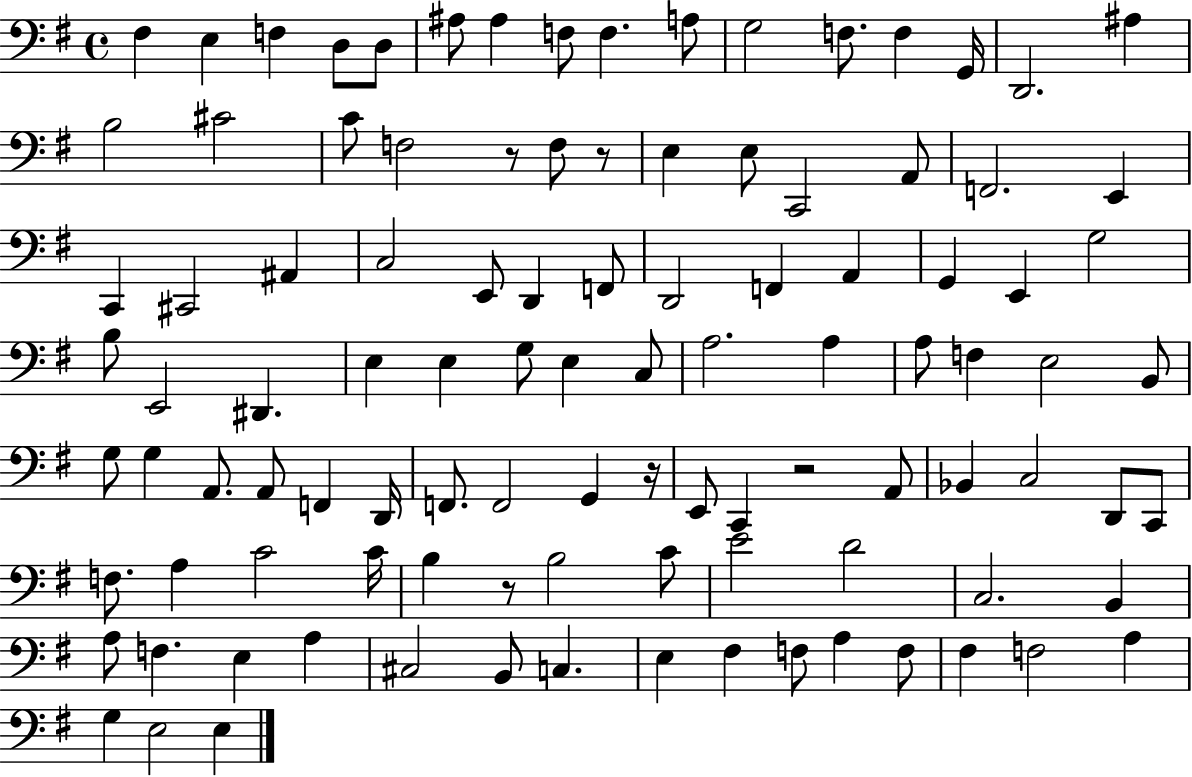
{
  \clef bass
  \time 4/4
  \defaultTimeSignature
  \key g \major
  fis4 e4 f4 d8 d8 | ais8 ais4 f8 f4. a8 | g2 f8. f4 g,16 | d,2. ais4 | \break b2 cis'2 | c'8 f2 r8 f8 r8 | e4 e8 c,2 a,8 | f,2. e,4 | \break c,4 cis,2 ais,4 | c2 e,8 d,4 f,8 | d,2 f,4 a,4 | g,4 e,4 g2 | \break b8 e,2 dis,4. | e4 e4 g8 e4 c8 | a2. a4 | a8 f4 e2 b,8 | \break g8 g4 a,8. a,8 f,4 d,16 | f,8. f,2 g,4 r16 | e,8 c,4 r2 a,8 | bes,4 c2 d,8 c,8 | \break f8. a4 c'2 c'16 | b4 r8 b2 c'8 | e'2 d'2 | c2. b,4 | \break a8 f4. e4 a4 | cis2 b,8 c4. | e4 fis4 f8 a4 f8 | fis4 f2 a4 | \break g4 e2 e4 | \bar "|."
}